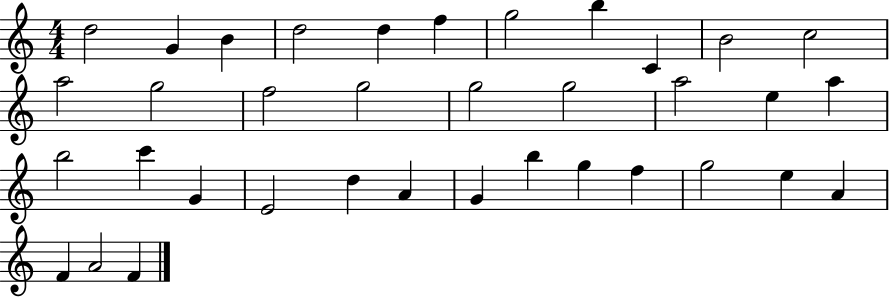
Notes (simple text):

D5/h G4/q B4/q D5/h D5/q F5/q G5/h B5/q C4/q B4/h C5/h A5/h G5/h F5/h G5/h G5/h G5/h A5/h E5/q A5/q B5/h C6/q G4/q E4/h D5/q A4/q G4/q B5/q G5/q F5/q G5/h E5/q A4/q F4/q A4/h F4/q